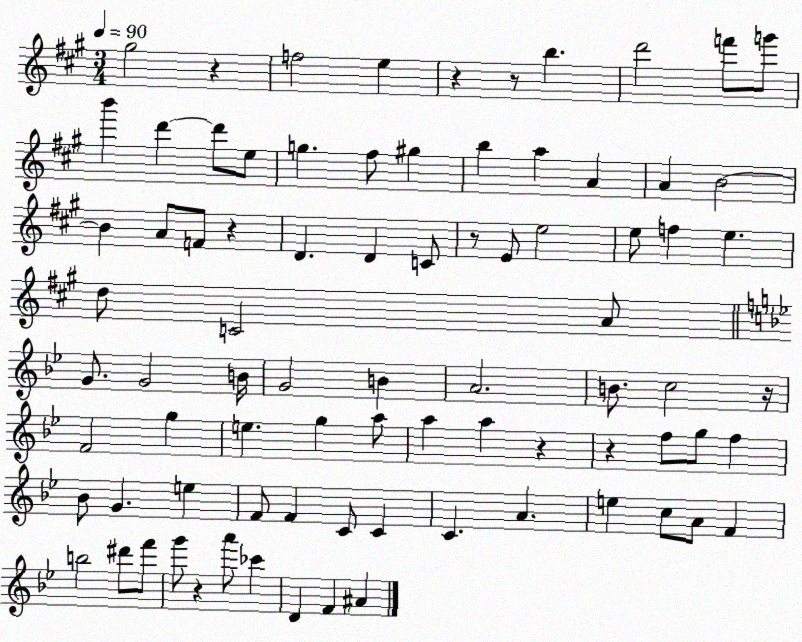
X:1
T:
M:3/4
L:1/8
Q:1/4=90
K:A
g4 z2 | =f4 e2 | z2 z b3 | d'4 =f' =g' |
b'2 d'2- d' e | =g3 f ^g2 | b2 a2 A2 | A2 B4- |
B2 A =F z2 | D3 D2 =C | z E e4 | e =f2 e3 |
d =C4 A ||
K:Gm
G3/2 G4 =B/2 | G4 =B2 | A6 | =B3/2 c4 z/2 |
F4 g2 | =e3 g2 a | a2 a2 z2 | z2 f g f2 |
B G3 =e2 | F F2 C C2 | C3 A3 | =e2 c A F2 |
=b4 ^d' f' | g' z2 a' _c'2 | D2 F2 ^A2 |]